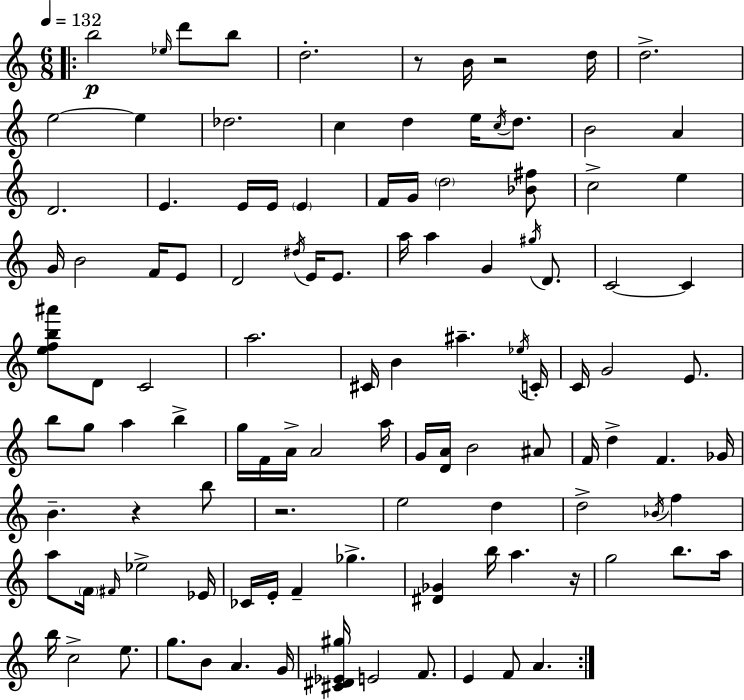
B5/h {Eb5/s} D6/e B5/e D5/h. R/e B4/s R/h D5/s D5/h. E5/h E5/q Db5/h. C5/q D5/q E5/s {C5/s} D5/e. B4/h A4/q D4/h. E4/q. E4/s E4/s E4/q F4/s G4/s D5/h [Bb4,F#5]/e C5/h E5/q G4/s B4/h F4/s E4/e D4/h {D#5/s} E4/s E4/e. A5/s A5/q G4/q {G#5/s} D4/e. C4/h C4/q [E5,F5,B5,A#6]/e D4/e C4/h A5/h. C#4/s B4/q A#5/q. {Eb5/s} C4/s C4/s G4/h E4/e. B5/e G5/e A5/q B5/q G5/s F4/s A4/s A4/h A5/s G4/s [D4,A4]/s B4/h A#4/e F4/s D5/q F4/q. Gb4/s B4/q. R/q B5/e R/h. E5/h D5/q D5/h {Bb4/s} F5/q A5/e F4/s {F#4/s} Eb5/h Eb4/s Cb4/s E4/s F4/q Gb5/q. [D#4,Gb4]/q B5/s A5/q. R/s G5/h B5/e. A5/s B5/s C5/h E5/e. G5/e. B4/e A4/q. G4/s [C#4,D#4,Eb4,G#5]/s E4/h F4/e. E4/q F4/e A4/q.